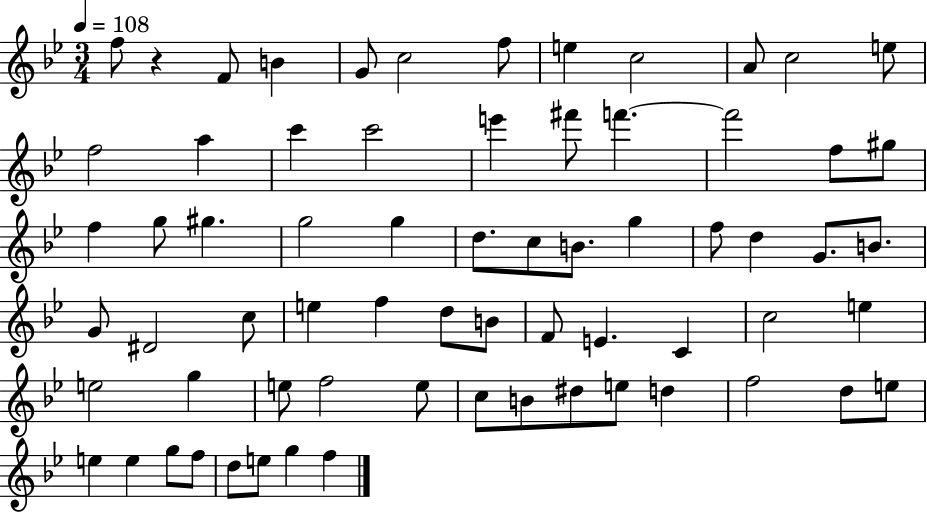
X:1
T:
M:3/4
L:1/8
Q:1/4=108
K:Bb
f z2 F =B2 | G c4 f | =e2 c4 | A c4 =e |
f4 a2 | c'2 c'4 | =e'2 ^f' =f'3- | f'4 f ^g |
f2 g ^g3 | g4 g2 | d3/2 c =B3/2 g2 | f d2 G3/2 =B3/2 |
G ^D4 c | =e2 f2 d =B | F =E3 C2 | c4 =e2 |
=e4 g2 | =e f4 =e | c =B ^d =e =d2 | f4 d =e |
=e2 =e2 g f | d =e g2 f2 |]